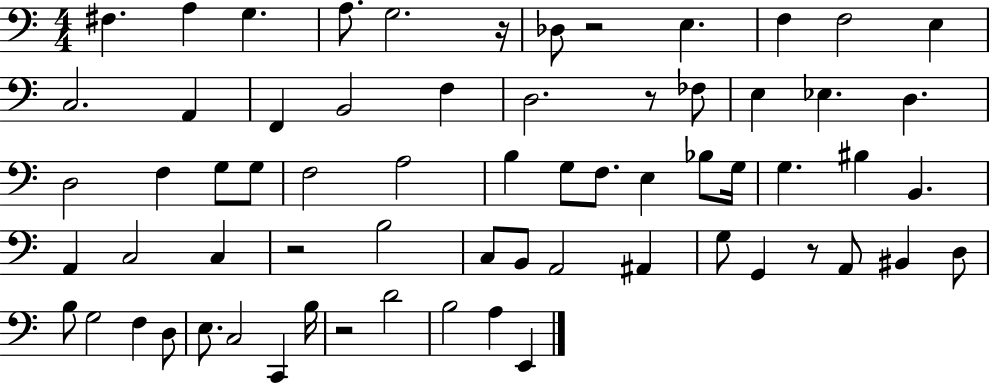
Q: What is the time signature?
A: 4/4